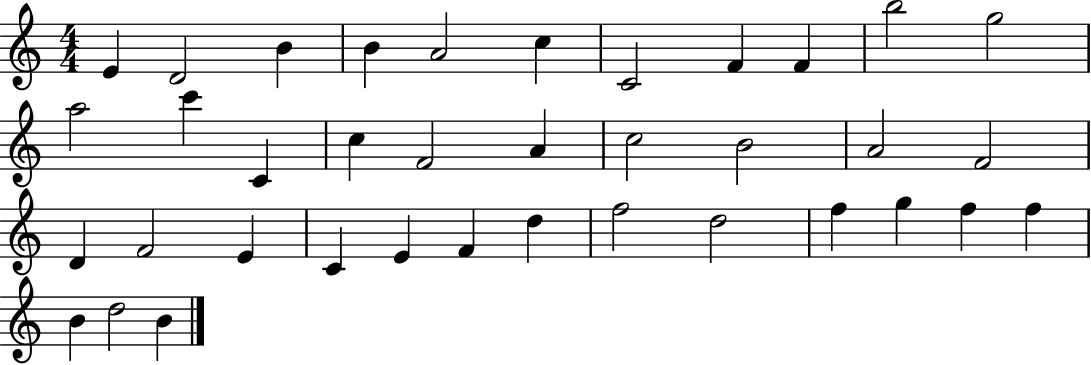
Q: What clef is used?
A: treble